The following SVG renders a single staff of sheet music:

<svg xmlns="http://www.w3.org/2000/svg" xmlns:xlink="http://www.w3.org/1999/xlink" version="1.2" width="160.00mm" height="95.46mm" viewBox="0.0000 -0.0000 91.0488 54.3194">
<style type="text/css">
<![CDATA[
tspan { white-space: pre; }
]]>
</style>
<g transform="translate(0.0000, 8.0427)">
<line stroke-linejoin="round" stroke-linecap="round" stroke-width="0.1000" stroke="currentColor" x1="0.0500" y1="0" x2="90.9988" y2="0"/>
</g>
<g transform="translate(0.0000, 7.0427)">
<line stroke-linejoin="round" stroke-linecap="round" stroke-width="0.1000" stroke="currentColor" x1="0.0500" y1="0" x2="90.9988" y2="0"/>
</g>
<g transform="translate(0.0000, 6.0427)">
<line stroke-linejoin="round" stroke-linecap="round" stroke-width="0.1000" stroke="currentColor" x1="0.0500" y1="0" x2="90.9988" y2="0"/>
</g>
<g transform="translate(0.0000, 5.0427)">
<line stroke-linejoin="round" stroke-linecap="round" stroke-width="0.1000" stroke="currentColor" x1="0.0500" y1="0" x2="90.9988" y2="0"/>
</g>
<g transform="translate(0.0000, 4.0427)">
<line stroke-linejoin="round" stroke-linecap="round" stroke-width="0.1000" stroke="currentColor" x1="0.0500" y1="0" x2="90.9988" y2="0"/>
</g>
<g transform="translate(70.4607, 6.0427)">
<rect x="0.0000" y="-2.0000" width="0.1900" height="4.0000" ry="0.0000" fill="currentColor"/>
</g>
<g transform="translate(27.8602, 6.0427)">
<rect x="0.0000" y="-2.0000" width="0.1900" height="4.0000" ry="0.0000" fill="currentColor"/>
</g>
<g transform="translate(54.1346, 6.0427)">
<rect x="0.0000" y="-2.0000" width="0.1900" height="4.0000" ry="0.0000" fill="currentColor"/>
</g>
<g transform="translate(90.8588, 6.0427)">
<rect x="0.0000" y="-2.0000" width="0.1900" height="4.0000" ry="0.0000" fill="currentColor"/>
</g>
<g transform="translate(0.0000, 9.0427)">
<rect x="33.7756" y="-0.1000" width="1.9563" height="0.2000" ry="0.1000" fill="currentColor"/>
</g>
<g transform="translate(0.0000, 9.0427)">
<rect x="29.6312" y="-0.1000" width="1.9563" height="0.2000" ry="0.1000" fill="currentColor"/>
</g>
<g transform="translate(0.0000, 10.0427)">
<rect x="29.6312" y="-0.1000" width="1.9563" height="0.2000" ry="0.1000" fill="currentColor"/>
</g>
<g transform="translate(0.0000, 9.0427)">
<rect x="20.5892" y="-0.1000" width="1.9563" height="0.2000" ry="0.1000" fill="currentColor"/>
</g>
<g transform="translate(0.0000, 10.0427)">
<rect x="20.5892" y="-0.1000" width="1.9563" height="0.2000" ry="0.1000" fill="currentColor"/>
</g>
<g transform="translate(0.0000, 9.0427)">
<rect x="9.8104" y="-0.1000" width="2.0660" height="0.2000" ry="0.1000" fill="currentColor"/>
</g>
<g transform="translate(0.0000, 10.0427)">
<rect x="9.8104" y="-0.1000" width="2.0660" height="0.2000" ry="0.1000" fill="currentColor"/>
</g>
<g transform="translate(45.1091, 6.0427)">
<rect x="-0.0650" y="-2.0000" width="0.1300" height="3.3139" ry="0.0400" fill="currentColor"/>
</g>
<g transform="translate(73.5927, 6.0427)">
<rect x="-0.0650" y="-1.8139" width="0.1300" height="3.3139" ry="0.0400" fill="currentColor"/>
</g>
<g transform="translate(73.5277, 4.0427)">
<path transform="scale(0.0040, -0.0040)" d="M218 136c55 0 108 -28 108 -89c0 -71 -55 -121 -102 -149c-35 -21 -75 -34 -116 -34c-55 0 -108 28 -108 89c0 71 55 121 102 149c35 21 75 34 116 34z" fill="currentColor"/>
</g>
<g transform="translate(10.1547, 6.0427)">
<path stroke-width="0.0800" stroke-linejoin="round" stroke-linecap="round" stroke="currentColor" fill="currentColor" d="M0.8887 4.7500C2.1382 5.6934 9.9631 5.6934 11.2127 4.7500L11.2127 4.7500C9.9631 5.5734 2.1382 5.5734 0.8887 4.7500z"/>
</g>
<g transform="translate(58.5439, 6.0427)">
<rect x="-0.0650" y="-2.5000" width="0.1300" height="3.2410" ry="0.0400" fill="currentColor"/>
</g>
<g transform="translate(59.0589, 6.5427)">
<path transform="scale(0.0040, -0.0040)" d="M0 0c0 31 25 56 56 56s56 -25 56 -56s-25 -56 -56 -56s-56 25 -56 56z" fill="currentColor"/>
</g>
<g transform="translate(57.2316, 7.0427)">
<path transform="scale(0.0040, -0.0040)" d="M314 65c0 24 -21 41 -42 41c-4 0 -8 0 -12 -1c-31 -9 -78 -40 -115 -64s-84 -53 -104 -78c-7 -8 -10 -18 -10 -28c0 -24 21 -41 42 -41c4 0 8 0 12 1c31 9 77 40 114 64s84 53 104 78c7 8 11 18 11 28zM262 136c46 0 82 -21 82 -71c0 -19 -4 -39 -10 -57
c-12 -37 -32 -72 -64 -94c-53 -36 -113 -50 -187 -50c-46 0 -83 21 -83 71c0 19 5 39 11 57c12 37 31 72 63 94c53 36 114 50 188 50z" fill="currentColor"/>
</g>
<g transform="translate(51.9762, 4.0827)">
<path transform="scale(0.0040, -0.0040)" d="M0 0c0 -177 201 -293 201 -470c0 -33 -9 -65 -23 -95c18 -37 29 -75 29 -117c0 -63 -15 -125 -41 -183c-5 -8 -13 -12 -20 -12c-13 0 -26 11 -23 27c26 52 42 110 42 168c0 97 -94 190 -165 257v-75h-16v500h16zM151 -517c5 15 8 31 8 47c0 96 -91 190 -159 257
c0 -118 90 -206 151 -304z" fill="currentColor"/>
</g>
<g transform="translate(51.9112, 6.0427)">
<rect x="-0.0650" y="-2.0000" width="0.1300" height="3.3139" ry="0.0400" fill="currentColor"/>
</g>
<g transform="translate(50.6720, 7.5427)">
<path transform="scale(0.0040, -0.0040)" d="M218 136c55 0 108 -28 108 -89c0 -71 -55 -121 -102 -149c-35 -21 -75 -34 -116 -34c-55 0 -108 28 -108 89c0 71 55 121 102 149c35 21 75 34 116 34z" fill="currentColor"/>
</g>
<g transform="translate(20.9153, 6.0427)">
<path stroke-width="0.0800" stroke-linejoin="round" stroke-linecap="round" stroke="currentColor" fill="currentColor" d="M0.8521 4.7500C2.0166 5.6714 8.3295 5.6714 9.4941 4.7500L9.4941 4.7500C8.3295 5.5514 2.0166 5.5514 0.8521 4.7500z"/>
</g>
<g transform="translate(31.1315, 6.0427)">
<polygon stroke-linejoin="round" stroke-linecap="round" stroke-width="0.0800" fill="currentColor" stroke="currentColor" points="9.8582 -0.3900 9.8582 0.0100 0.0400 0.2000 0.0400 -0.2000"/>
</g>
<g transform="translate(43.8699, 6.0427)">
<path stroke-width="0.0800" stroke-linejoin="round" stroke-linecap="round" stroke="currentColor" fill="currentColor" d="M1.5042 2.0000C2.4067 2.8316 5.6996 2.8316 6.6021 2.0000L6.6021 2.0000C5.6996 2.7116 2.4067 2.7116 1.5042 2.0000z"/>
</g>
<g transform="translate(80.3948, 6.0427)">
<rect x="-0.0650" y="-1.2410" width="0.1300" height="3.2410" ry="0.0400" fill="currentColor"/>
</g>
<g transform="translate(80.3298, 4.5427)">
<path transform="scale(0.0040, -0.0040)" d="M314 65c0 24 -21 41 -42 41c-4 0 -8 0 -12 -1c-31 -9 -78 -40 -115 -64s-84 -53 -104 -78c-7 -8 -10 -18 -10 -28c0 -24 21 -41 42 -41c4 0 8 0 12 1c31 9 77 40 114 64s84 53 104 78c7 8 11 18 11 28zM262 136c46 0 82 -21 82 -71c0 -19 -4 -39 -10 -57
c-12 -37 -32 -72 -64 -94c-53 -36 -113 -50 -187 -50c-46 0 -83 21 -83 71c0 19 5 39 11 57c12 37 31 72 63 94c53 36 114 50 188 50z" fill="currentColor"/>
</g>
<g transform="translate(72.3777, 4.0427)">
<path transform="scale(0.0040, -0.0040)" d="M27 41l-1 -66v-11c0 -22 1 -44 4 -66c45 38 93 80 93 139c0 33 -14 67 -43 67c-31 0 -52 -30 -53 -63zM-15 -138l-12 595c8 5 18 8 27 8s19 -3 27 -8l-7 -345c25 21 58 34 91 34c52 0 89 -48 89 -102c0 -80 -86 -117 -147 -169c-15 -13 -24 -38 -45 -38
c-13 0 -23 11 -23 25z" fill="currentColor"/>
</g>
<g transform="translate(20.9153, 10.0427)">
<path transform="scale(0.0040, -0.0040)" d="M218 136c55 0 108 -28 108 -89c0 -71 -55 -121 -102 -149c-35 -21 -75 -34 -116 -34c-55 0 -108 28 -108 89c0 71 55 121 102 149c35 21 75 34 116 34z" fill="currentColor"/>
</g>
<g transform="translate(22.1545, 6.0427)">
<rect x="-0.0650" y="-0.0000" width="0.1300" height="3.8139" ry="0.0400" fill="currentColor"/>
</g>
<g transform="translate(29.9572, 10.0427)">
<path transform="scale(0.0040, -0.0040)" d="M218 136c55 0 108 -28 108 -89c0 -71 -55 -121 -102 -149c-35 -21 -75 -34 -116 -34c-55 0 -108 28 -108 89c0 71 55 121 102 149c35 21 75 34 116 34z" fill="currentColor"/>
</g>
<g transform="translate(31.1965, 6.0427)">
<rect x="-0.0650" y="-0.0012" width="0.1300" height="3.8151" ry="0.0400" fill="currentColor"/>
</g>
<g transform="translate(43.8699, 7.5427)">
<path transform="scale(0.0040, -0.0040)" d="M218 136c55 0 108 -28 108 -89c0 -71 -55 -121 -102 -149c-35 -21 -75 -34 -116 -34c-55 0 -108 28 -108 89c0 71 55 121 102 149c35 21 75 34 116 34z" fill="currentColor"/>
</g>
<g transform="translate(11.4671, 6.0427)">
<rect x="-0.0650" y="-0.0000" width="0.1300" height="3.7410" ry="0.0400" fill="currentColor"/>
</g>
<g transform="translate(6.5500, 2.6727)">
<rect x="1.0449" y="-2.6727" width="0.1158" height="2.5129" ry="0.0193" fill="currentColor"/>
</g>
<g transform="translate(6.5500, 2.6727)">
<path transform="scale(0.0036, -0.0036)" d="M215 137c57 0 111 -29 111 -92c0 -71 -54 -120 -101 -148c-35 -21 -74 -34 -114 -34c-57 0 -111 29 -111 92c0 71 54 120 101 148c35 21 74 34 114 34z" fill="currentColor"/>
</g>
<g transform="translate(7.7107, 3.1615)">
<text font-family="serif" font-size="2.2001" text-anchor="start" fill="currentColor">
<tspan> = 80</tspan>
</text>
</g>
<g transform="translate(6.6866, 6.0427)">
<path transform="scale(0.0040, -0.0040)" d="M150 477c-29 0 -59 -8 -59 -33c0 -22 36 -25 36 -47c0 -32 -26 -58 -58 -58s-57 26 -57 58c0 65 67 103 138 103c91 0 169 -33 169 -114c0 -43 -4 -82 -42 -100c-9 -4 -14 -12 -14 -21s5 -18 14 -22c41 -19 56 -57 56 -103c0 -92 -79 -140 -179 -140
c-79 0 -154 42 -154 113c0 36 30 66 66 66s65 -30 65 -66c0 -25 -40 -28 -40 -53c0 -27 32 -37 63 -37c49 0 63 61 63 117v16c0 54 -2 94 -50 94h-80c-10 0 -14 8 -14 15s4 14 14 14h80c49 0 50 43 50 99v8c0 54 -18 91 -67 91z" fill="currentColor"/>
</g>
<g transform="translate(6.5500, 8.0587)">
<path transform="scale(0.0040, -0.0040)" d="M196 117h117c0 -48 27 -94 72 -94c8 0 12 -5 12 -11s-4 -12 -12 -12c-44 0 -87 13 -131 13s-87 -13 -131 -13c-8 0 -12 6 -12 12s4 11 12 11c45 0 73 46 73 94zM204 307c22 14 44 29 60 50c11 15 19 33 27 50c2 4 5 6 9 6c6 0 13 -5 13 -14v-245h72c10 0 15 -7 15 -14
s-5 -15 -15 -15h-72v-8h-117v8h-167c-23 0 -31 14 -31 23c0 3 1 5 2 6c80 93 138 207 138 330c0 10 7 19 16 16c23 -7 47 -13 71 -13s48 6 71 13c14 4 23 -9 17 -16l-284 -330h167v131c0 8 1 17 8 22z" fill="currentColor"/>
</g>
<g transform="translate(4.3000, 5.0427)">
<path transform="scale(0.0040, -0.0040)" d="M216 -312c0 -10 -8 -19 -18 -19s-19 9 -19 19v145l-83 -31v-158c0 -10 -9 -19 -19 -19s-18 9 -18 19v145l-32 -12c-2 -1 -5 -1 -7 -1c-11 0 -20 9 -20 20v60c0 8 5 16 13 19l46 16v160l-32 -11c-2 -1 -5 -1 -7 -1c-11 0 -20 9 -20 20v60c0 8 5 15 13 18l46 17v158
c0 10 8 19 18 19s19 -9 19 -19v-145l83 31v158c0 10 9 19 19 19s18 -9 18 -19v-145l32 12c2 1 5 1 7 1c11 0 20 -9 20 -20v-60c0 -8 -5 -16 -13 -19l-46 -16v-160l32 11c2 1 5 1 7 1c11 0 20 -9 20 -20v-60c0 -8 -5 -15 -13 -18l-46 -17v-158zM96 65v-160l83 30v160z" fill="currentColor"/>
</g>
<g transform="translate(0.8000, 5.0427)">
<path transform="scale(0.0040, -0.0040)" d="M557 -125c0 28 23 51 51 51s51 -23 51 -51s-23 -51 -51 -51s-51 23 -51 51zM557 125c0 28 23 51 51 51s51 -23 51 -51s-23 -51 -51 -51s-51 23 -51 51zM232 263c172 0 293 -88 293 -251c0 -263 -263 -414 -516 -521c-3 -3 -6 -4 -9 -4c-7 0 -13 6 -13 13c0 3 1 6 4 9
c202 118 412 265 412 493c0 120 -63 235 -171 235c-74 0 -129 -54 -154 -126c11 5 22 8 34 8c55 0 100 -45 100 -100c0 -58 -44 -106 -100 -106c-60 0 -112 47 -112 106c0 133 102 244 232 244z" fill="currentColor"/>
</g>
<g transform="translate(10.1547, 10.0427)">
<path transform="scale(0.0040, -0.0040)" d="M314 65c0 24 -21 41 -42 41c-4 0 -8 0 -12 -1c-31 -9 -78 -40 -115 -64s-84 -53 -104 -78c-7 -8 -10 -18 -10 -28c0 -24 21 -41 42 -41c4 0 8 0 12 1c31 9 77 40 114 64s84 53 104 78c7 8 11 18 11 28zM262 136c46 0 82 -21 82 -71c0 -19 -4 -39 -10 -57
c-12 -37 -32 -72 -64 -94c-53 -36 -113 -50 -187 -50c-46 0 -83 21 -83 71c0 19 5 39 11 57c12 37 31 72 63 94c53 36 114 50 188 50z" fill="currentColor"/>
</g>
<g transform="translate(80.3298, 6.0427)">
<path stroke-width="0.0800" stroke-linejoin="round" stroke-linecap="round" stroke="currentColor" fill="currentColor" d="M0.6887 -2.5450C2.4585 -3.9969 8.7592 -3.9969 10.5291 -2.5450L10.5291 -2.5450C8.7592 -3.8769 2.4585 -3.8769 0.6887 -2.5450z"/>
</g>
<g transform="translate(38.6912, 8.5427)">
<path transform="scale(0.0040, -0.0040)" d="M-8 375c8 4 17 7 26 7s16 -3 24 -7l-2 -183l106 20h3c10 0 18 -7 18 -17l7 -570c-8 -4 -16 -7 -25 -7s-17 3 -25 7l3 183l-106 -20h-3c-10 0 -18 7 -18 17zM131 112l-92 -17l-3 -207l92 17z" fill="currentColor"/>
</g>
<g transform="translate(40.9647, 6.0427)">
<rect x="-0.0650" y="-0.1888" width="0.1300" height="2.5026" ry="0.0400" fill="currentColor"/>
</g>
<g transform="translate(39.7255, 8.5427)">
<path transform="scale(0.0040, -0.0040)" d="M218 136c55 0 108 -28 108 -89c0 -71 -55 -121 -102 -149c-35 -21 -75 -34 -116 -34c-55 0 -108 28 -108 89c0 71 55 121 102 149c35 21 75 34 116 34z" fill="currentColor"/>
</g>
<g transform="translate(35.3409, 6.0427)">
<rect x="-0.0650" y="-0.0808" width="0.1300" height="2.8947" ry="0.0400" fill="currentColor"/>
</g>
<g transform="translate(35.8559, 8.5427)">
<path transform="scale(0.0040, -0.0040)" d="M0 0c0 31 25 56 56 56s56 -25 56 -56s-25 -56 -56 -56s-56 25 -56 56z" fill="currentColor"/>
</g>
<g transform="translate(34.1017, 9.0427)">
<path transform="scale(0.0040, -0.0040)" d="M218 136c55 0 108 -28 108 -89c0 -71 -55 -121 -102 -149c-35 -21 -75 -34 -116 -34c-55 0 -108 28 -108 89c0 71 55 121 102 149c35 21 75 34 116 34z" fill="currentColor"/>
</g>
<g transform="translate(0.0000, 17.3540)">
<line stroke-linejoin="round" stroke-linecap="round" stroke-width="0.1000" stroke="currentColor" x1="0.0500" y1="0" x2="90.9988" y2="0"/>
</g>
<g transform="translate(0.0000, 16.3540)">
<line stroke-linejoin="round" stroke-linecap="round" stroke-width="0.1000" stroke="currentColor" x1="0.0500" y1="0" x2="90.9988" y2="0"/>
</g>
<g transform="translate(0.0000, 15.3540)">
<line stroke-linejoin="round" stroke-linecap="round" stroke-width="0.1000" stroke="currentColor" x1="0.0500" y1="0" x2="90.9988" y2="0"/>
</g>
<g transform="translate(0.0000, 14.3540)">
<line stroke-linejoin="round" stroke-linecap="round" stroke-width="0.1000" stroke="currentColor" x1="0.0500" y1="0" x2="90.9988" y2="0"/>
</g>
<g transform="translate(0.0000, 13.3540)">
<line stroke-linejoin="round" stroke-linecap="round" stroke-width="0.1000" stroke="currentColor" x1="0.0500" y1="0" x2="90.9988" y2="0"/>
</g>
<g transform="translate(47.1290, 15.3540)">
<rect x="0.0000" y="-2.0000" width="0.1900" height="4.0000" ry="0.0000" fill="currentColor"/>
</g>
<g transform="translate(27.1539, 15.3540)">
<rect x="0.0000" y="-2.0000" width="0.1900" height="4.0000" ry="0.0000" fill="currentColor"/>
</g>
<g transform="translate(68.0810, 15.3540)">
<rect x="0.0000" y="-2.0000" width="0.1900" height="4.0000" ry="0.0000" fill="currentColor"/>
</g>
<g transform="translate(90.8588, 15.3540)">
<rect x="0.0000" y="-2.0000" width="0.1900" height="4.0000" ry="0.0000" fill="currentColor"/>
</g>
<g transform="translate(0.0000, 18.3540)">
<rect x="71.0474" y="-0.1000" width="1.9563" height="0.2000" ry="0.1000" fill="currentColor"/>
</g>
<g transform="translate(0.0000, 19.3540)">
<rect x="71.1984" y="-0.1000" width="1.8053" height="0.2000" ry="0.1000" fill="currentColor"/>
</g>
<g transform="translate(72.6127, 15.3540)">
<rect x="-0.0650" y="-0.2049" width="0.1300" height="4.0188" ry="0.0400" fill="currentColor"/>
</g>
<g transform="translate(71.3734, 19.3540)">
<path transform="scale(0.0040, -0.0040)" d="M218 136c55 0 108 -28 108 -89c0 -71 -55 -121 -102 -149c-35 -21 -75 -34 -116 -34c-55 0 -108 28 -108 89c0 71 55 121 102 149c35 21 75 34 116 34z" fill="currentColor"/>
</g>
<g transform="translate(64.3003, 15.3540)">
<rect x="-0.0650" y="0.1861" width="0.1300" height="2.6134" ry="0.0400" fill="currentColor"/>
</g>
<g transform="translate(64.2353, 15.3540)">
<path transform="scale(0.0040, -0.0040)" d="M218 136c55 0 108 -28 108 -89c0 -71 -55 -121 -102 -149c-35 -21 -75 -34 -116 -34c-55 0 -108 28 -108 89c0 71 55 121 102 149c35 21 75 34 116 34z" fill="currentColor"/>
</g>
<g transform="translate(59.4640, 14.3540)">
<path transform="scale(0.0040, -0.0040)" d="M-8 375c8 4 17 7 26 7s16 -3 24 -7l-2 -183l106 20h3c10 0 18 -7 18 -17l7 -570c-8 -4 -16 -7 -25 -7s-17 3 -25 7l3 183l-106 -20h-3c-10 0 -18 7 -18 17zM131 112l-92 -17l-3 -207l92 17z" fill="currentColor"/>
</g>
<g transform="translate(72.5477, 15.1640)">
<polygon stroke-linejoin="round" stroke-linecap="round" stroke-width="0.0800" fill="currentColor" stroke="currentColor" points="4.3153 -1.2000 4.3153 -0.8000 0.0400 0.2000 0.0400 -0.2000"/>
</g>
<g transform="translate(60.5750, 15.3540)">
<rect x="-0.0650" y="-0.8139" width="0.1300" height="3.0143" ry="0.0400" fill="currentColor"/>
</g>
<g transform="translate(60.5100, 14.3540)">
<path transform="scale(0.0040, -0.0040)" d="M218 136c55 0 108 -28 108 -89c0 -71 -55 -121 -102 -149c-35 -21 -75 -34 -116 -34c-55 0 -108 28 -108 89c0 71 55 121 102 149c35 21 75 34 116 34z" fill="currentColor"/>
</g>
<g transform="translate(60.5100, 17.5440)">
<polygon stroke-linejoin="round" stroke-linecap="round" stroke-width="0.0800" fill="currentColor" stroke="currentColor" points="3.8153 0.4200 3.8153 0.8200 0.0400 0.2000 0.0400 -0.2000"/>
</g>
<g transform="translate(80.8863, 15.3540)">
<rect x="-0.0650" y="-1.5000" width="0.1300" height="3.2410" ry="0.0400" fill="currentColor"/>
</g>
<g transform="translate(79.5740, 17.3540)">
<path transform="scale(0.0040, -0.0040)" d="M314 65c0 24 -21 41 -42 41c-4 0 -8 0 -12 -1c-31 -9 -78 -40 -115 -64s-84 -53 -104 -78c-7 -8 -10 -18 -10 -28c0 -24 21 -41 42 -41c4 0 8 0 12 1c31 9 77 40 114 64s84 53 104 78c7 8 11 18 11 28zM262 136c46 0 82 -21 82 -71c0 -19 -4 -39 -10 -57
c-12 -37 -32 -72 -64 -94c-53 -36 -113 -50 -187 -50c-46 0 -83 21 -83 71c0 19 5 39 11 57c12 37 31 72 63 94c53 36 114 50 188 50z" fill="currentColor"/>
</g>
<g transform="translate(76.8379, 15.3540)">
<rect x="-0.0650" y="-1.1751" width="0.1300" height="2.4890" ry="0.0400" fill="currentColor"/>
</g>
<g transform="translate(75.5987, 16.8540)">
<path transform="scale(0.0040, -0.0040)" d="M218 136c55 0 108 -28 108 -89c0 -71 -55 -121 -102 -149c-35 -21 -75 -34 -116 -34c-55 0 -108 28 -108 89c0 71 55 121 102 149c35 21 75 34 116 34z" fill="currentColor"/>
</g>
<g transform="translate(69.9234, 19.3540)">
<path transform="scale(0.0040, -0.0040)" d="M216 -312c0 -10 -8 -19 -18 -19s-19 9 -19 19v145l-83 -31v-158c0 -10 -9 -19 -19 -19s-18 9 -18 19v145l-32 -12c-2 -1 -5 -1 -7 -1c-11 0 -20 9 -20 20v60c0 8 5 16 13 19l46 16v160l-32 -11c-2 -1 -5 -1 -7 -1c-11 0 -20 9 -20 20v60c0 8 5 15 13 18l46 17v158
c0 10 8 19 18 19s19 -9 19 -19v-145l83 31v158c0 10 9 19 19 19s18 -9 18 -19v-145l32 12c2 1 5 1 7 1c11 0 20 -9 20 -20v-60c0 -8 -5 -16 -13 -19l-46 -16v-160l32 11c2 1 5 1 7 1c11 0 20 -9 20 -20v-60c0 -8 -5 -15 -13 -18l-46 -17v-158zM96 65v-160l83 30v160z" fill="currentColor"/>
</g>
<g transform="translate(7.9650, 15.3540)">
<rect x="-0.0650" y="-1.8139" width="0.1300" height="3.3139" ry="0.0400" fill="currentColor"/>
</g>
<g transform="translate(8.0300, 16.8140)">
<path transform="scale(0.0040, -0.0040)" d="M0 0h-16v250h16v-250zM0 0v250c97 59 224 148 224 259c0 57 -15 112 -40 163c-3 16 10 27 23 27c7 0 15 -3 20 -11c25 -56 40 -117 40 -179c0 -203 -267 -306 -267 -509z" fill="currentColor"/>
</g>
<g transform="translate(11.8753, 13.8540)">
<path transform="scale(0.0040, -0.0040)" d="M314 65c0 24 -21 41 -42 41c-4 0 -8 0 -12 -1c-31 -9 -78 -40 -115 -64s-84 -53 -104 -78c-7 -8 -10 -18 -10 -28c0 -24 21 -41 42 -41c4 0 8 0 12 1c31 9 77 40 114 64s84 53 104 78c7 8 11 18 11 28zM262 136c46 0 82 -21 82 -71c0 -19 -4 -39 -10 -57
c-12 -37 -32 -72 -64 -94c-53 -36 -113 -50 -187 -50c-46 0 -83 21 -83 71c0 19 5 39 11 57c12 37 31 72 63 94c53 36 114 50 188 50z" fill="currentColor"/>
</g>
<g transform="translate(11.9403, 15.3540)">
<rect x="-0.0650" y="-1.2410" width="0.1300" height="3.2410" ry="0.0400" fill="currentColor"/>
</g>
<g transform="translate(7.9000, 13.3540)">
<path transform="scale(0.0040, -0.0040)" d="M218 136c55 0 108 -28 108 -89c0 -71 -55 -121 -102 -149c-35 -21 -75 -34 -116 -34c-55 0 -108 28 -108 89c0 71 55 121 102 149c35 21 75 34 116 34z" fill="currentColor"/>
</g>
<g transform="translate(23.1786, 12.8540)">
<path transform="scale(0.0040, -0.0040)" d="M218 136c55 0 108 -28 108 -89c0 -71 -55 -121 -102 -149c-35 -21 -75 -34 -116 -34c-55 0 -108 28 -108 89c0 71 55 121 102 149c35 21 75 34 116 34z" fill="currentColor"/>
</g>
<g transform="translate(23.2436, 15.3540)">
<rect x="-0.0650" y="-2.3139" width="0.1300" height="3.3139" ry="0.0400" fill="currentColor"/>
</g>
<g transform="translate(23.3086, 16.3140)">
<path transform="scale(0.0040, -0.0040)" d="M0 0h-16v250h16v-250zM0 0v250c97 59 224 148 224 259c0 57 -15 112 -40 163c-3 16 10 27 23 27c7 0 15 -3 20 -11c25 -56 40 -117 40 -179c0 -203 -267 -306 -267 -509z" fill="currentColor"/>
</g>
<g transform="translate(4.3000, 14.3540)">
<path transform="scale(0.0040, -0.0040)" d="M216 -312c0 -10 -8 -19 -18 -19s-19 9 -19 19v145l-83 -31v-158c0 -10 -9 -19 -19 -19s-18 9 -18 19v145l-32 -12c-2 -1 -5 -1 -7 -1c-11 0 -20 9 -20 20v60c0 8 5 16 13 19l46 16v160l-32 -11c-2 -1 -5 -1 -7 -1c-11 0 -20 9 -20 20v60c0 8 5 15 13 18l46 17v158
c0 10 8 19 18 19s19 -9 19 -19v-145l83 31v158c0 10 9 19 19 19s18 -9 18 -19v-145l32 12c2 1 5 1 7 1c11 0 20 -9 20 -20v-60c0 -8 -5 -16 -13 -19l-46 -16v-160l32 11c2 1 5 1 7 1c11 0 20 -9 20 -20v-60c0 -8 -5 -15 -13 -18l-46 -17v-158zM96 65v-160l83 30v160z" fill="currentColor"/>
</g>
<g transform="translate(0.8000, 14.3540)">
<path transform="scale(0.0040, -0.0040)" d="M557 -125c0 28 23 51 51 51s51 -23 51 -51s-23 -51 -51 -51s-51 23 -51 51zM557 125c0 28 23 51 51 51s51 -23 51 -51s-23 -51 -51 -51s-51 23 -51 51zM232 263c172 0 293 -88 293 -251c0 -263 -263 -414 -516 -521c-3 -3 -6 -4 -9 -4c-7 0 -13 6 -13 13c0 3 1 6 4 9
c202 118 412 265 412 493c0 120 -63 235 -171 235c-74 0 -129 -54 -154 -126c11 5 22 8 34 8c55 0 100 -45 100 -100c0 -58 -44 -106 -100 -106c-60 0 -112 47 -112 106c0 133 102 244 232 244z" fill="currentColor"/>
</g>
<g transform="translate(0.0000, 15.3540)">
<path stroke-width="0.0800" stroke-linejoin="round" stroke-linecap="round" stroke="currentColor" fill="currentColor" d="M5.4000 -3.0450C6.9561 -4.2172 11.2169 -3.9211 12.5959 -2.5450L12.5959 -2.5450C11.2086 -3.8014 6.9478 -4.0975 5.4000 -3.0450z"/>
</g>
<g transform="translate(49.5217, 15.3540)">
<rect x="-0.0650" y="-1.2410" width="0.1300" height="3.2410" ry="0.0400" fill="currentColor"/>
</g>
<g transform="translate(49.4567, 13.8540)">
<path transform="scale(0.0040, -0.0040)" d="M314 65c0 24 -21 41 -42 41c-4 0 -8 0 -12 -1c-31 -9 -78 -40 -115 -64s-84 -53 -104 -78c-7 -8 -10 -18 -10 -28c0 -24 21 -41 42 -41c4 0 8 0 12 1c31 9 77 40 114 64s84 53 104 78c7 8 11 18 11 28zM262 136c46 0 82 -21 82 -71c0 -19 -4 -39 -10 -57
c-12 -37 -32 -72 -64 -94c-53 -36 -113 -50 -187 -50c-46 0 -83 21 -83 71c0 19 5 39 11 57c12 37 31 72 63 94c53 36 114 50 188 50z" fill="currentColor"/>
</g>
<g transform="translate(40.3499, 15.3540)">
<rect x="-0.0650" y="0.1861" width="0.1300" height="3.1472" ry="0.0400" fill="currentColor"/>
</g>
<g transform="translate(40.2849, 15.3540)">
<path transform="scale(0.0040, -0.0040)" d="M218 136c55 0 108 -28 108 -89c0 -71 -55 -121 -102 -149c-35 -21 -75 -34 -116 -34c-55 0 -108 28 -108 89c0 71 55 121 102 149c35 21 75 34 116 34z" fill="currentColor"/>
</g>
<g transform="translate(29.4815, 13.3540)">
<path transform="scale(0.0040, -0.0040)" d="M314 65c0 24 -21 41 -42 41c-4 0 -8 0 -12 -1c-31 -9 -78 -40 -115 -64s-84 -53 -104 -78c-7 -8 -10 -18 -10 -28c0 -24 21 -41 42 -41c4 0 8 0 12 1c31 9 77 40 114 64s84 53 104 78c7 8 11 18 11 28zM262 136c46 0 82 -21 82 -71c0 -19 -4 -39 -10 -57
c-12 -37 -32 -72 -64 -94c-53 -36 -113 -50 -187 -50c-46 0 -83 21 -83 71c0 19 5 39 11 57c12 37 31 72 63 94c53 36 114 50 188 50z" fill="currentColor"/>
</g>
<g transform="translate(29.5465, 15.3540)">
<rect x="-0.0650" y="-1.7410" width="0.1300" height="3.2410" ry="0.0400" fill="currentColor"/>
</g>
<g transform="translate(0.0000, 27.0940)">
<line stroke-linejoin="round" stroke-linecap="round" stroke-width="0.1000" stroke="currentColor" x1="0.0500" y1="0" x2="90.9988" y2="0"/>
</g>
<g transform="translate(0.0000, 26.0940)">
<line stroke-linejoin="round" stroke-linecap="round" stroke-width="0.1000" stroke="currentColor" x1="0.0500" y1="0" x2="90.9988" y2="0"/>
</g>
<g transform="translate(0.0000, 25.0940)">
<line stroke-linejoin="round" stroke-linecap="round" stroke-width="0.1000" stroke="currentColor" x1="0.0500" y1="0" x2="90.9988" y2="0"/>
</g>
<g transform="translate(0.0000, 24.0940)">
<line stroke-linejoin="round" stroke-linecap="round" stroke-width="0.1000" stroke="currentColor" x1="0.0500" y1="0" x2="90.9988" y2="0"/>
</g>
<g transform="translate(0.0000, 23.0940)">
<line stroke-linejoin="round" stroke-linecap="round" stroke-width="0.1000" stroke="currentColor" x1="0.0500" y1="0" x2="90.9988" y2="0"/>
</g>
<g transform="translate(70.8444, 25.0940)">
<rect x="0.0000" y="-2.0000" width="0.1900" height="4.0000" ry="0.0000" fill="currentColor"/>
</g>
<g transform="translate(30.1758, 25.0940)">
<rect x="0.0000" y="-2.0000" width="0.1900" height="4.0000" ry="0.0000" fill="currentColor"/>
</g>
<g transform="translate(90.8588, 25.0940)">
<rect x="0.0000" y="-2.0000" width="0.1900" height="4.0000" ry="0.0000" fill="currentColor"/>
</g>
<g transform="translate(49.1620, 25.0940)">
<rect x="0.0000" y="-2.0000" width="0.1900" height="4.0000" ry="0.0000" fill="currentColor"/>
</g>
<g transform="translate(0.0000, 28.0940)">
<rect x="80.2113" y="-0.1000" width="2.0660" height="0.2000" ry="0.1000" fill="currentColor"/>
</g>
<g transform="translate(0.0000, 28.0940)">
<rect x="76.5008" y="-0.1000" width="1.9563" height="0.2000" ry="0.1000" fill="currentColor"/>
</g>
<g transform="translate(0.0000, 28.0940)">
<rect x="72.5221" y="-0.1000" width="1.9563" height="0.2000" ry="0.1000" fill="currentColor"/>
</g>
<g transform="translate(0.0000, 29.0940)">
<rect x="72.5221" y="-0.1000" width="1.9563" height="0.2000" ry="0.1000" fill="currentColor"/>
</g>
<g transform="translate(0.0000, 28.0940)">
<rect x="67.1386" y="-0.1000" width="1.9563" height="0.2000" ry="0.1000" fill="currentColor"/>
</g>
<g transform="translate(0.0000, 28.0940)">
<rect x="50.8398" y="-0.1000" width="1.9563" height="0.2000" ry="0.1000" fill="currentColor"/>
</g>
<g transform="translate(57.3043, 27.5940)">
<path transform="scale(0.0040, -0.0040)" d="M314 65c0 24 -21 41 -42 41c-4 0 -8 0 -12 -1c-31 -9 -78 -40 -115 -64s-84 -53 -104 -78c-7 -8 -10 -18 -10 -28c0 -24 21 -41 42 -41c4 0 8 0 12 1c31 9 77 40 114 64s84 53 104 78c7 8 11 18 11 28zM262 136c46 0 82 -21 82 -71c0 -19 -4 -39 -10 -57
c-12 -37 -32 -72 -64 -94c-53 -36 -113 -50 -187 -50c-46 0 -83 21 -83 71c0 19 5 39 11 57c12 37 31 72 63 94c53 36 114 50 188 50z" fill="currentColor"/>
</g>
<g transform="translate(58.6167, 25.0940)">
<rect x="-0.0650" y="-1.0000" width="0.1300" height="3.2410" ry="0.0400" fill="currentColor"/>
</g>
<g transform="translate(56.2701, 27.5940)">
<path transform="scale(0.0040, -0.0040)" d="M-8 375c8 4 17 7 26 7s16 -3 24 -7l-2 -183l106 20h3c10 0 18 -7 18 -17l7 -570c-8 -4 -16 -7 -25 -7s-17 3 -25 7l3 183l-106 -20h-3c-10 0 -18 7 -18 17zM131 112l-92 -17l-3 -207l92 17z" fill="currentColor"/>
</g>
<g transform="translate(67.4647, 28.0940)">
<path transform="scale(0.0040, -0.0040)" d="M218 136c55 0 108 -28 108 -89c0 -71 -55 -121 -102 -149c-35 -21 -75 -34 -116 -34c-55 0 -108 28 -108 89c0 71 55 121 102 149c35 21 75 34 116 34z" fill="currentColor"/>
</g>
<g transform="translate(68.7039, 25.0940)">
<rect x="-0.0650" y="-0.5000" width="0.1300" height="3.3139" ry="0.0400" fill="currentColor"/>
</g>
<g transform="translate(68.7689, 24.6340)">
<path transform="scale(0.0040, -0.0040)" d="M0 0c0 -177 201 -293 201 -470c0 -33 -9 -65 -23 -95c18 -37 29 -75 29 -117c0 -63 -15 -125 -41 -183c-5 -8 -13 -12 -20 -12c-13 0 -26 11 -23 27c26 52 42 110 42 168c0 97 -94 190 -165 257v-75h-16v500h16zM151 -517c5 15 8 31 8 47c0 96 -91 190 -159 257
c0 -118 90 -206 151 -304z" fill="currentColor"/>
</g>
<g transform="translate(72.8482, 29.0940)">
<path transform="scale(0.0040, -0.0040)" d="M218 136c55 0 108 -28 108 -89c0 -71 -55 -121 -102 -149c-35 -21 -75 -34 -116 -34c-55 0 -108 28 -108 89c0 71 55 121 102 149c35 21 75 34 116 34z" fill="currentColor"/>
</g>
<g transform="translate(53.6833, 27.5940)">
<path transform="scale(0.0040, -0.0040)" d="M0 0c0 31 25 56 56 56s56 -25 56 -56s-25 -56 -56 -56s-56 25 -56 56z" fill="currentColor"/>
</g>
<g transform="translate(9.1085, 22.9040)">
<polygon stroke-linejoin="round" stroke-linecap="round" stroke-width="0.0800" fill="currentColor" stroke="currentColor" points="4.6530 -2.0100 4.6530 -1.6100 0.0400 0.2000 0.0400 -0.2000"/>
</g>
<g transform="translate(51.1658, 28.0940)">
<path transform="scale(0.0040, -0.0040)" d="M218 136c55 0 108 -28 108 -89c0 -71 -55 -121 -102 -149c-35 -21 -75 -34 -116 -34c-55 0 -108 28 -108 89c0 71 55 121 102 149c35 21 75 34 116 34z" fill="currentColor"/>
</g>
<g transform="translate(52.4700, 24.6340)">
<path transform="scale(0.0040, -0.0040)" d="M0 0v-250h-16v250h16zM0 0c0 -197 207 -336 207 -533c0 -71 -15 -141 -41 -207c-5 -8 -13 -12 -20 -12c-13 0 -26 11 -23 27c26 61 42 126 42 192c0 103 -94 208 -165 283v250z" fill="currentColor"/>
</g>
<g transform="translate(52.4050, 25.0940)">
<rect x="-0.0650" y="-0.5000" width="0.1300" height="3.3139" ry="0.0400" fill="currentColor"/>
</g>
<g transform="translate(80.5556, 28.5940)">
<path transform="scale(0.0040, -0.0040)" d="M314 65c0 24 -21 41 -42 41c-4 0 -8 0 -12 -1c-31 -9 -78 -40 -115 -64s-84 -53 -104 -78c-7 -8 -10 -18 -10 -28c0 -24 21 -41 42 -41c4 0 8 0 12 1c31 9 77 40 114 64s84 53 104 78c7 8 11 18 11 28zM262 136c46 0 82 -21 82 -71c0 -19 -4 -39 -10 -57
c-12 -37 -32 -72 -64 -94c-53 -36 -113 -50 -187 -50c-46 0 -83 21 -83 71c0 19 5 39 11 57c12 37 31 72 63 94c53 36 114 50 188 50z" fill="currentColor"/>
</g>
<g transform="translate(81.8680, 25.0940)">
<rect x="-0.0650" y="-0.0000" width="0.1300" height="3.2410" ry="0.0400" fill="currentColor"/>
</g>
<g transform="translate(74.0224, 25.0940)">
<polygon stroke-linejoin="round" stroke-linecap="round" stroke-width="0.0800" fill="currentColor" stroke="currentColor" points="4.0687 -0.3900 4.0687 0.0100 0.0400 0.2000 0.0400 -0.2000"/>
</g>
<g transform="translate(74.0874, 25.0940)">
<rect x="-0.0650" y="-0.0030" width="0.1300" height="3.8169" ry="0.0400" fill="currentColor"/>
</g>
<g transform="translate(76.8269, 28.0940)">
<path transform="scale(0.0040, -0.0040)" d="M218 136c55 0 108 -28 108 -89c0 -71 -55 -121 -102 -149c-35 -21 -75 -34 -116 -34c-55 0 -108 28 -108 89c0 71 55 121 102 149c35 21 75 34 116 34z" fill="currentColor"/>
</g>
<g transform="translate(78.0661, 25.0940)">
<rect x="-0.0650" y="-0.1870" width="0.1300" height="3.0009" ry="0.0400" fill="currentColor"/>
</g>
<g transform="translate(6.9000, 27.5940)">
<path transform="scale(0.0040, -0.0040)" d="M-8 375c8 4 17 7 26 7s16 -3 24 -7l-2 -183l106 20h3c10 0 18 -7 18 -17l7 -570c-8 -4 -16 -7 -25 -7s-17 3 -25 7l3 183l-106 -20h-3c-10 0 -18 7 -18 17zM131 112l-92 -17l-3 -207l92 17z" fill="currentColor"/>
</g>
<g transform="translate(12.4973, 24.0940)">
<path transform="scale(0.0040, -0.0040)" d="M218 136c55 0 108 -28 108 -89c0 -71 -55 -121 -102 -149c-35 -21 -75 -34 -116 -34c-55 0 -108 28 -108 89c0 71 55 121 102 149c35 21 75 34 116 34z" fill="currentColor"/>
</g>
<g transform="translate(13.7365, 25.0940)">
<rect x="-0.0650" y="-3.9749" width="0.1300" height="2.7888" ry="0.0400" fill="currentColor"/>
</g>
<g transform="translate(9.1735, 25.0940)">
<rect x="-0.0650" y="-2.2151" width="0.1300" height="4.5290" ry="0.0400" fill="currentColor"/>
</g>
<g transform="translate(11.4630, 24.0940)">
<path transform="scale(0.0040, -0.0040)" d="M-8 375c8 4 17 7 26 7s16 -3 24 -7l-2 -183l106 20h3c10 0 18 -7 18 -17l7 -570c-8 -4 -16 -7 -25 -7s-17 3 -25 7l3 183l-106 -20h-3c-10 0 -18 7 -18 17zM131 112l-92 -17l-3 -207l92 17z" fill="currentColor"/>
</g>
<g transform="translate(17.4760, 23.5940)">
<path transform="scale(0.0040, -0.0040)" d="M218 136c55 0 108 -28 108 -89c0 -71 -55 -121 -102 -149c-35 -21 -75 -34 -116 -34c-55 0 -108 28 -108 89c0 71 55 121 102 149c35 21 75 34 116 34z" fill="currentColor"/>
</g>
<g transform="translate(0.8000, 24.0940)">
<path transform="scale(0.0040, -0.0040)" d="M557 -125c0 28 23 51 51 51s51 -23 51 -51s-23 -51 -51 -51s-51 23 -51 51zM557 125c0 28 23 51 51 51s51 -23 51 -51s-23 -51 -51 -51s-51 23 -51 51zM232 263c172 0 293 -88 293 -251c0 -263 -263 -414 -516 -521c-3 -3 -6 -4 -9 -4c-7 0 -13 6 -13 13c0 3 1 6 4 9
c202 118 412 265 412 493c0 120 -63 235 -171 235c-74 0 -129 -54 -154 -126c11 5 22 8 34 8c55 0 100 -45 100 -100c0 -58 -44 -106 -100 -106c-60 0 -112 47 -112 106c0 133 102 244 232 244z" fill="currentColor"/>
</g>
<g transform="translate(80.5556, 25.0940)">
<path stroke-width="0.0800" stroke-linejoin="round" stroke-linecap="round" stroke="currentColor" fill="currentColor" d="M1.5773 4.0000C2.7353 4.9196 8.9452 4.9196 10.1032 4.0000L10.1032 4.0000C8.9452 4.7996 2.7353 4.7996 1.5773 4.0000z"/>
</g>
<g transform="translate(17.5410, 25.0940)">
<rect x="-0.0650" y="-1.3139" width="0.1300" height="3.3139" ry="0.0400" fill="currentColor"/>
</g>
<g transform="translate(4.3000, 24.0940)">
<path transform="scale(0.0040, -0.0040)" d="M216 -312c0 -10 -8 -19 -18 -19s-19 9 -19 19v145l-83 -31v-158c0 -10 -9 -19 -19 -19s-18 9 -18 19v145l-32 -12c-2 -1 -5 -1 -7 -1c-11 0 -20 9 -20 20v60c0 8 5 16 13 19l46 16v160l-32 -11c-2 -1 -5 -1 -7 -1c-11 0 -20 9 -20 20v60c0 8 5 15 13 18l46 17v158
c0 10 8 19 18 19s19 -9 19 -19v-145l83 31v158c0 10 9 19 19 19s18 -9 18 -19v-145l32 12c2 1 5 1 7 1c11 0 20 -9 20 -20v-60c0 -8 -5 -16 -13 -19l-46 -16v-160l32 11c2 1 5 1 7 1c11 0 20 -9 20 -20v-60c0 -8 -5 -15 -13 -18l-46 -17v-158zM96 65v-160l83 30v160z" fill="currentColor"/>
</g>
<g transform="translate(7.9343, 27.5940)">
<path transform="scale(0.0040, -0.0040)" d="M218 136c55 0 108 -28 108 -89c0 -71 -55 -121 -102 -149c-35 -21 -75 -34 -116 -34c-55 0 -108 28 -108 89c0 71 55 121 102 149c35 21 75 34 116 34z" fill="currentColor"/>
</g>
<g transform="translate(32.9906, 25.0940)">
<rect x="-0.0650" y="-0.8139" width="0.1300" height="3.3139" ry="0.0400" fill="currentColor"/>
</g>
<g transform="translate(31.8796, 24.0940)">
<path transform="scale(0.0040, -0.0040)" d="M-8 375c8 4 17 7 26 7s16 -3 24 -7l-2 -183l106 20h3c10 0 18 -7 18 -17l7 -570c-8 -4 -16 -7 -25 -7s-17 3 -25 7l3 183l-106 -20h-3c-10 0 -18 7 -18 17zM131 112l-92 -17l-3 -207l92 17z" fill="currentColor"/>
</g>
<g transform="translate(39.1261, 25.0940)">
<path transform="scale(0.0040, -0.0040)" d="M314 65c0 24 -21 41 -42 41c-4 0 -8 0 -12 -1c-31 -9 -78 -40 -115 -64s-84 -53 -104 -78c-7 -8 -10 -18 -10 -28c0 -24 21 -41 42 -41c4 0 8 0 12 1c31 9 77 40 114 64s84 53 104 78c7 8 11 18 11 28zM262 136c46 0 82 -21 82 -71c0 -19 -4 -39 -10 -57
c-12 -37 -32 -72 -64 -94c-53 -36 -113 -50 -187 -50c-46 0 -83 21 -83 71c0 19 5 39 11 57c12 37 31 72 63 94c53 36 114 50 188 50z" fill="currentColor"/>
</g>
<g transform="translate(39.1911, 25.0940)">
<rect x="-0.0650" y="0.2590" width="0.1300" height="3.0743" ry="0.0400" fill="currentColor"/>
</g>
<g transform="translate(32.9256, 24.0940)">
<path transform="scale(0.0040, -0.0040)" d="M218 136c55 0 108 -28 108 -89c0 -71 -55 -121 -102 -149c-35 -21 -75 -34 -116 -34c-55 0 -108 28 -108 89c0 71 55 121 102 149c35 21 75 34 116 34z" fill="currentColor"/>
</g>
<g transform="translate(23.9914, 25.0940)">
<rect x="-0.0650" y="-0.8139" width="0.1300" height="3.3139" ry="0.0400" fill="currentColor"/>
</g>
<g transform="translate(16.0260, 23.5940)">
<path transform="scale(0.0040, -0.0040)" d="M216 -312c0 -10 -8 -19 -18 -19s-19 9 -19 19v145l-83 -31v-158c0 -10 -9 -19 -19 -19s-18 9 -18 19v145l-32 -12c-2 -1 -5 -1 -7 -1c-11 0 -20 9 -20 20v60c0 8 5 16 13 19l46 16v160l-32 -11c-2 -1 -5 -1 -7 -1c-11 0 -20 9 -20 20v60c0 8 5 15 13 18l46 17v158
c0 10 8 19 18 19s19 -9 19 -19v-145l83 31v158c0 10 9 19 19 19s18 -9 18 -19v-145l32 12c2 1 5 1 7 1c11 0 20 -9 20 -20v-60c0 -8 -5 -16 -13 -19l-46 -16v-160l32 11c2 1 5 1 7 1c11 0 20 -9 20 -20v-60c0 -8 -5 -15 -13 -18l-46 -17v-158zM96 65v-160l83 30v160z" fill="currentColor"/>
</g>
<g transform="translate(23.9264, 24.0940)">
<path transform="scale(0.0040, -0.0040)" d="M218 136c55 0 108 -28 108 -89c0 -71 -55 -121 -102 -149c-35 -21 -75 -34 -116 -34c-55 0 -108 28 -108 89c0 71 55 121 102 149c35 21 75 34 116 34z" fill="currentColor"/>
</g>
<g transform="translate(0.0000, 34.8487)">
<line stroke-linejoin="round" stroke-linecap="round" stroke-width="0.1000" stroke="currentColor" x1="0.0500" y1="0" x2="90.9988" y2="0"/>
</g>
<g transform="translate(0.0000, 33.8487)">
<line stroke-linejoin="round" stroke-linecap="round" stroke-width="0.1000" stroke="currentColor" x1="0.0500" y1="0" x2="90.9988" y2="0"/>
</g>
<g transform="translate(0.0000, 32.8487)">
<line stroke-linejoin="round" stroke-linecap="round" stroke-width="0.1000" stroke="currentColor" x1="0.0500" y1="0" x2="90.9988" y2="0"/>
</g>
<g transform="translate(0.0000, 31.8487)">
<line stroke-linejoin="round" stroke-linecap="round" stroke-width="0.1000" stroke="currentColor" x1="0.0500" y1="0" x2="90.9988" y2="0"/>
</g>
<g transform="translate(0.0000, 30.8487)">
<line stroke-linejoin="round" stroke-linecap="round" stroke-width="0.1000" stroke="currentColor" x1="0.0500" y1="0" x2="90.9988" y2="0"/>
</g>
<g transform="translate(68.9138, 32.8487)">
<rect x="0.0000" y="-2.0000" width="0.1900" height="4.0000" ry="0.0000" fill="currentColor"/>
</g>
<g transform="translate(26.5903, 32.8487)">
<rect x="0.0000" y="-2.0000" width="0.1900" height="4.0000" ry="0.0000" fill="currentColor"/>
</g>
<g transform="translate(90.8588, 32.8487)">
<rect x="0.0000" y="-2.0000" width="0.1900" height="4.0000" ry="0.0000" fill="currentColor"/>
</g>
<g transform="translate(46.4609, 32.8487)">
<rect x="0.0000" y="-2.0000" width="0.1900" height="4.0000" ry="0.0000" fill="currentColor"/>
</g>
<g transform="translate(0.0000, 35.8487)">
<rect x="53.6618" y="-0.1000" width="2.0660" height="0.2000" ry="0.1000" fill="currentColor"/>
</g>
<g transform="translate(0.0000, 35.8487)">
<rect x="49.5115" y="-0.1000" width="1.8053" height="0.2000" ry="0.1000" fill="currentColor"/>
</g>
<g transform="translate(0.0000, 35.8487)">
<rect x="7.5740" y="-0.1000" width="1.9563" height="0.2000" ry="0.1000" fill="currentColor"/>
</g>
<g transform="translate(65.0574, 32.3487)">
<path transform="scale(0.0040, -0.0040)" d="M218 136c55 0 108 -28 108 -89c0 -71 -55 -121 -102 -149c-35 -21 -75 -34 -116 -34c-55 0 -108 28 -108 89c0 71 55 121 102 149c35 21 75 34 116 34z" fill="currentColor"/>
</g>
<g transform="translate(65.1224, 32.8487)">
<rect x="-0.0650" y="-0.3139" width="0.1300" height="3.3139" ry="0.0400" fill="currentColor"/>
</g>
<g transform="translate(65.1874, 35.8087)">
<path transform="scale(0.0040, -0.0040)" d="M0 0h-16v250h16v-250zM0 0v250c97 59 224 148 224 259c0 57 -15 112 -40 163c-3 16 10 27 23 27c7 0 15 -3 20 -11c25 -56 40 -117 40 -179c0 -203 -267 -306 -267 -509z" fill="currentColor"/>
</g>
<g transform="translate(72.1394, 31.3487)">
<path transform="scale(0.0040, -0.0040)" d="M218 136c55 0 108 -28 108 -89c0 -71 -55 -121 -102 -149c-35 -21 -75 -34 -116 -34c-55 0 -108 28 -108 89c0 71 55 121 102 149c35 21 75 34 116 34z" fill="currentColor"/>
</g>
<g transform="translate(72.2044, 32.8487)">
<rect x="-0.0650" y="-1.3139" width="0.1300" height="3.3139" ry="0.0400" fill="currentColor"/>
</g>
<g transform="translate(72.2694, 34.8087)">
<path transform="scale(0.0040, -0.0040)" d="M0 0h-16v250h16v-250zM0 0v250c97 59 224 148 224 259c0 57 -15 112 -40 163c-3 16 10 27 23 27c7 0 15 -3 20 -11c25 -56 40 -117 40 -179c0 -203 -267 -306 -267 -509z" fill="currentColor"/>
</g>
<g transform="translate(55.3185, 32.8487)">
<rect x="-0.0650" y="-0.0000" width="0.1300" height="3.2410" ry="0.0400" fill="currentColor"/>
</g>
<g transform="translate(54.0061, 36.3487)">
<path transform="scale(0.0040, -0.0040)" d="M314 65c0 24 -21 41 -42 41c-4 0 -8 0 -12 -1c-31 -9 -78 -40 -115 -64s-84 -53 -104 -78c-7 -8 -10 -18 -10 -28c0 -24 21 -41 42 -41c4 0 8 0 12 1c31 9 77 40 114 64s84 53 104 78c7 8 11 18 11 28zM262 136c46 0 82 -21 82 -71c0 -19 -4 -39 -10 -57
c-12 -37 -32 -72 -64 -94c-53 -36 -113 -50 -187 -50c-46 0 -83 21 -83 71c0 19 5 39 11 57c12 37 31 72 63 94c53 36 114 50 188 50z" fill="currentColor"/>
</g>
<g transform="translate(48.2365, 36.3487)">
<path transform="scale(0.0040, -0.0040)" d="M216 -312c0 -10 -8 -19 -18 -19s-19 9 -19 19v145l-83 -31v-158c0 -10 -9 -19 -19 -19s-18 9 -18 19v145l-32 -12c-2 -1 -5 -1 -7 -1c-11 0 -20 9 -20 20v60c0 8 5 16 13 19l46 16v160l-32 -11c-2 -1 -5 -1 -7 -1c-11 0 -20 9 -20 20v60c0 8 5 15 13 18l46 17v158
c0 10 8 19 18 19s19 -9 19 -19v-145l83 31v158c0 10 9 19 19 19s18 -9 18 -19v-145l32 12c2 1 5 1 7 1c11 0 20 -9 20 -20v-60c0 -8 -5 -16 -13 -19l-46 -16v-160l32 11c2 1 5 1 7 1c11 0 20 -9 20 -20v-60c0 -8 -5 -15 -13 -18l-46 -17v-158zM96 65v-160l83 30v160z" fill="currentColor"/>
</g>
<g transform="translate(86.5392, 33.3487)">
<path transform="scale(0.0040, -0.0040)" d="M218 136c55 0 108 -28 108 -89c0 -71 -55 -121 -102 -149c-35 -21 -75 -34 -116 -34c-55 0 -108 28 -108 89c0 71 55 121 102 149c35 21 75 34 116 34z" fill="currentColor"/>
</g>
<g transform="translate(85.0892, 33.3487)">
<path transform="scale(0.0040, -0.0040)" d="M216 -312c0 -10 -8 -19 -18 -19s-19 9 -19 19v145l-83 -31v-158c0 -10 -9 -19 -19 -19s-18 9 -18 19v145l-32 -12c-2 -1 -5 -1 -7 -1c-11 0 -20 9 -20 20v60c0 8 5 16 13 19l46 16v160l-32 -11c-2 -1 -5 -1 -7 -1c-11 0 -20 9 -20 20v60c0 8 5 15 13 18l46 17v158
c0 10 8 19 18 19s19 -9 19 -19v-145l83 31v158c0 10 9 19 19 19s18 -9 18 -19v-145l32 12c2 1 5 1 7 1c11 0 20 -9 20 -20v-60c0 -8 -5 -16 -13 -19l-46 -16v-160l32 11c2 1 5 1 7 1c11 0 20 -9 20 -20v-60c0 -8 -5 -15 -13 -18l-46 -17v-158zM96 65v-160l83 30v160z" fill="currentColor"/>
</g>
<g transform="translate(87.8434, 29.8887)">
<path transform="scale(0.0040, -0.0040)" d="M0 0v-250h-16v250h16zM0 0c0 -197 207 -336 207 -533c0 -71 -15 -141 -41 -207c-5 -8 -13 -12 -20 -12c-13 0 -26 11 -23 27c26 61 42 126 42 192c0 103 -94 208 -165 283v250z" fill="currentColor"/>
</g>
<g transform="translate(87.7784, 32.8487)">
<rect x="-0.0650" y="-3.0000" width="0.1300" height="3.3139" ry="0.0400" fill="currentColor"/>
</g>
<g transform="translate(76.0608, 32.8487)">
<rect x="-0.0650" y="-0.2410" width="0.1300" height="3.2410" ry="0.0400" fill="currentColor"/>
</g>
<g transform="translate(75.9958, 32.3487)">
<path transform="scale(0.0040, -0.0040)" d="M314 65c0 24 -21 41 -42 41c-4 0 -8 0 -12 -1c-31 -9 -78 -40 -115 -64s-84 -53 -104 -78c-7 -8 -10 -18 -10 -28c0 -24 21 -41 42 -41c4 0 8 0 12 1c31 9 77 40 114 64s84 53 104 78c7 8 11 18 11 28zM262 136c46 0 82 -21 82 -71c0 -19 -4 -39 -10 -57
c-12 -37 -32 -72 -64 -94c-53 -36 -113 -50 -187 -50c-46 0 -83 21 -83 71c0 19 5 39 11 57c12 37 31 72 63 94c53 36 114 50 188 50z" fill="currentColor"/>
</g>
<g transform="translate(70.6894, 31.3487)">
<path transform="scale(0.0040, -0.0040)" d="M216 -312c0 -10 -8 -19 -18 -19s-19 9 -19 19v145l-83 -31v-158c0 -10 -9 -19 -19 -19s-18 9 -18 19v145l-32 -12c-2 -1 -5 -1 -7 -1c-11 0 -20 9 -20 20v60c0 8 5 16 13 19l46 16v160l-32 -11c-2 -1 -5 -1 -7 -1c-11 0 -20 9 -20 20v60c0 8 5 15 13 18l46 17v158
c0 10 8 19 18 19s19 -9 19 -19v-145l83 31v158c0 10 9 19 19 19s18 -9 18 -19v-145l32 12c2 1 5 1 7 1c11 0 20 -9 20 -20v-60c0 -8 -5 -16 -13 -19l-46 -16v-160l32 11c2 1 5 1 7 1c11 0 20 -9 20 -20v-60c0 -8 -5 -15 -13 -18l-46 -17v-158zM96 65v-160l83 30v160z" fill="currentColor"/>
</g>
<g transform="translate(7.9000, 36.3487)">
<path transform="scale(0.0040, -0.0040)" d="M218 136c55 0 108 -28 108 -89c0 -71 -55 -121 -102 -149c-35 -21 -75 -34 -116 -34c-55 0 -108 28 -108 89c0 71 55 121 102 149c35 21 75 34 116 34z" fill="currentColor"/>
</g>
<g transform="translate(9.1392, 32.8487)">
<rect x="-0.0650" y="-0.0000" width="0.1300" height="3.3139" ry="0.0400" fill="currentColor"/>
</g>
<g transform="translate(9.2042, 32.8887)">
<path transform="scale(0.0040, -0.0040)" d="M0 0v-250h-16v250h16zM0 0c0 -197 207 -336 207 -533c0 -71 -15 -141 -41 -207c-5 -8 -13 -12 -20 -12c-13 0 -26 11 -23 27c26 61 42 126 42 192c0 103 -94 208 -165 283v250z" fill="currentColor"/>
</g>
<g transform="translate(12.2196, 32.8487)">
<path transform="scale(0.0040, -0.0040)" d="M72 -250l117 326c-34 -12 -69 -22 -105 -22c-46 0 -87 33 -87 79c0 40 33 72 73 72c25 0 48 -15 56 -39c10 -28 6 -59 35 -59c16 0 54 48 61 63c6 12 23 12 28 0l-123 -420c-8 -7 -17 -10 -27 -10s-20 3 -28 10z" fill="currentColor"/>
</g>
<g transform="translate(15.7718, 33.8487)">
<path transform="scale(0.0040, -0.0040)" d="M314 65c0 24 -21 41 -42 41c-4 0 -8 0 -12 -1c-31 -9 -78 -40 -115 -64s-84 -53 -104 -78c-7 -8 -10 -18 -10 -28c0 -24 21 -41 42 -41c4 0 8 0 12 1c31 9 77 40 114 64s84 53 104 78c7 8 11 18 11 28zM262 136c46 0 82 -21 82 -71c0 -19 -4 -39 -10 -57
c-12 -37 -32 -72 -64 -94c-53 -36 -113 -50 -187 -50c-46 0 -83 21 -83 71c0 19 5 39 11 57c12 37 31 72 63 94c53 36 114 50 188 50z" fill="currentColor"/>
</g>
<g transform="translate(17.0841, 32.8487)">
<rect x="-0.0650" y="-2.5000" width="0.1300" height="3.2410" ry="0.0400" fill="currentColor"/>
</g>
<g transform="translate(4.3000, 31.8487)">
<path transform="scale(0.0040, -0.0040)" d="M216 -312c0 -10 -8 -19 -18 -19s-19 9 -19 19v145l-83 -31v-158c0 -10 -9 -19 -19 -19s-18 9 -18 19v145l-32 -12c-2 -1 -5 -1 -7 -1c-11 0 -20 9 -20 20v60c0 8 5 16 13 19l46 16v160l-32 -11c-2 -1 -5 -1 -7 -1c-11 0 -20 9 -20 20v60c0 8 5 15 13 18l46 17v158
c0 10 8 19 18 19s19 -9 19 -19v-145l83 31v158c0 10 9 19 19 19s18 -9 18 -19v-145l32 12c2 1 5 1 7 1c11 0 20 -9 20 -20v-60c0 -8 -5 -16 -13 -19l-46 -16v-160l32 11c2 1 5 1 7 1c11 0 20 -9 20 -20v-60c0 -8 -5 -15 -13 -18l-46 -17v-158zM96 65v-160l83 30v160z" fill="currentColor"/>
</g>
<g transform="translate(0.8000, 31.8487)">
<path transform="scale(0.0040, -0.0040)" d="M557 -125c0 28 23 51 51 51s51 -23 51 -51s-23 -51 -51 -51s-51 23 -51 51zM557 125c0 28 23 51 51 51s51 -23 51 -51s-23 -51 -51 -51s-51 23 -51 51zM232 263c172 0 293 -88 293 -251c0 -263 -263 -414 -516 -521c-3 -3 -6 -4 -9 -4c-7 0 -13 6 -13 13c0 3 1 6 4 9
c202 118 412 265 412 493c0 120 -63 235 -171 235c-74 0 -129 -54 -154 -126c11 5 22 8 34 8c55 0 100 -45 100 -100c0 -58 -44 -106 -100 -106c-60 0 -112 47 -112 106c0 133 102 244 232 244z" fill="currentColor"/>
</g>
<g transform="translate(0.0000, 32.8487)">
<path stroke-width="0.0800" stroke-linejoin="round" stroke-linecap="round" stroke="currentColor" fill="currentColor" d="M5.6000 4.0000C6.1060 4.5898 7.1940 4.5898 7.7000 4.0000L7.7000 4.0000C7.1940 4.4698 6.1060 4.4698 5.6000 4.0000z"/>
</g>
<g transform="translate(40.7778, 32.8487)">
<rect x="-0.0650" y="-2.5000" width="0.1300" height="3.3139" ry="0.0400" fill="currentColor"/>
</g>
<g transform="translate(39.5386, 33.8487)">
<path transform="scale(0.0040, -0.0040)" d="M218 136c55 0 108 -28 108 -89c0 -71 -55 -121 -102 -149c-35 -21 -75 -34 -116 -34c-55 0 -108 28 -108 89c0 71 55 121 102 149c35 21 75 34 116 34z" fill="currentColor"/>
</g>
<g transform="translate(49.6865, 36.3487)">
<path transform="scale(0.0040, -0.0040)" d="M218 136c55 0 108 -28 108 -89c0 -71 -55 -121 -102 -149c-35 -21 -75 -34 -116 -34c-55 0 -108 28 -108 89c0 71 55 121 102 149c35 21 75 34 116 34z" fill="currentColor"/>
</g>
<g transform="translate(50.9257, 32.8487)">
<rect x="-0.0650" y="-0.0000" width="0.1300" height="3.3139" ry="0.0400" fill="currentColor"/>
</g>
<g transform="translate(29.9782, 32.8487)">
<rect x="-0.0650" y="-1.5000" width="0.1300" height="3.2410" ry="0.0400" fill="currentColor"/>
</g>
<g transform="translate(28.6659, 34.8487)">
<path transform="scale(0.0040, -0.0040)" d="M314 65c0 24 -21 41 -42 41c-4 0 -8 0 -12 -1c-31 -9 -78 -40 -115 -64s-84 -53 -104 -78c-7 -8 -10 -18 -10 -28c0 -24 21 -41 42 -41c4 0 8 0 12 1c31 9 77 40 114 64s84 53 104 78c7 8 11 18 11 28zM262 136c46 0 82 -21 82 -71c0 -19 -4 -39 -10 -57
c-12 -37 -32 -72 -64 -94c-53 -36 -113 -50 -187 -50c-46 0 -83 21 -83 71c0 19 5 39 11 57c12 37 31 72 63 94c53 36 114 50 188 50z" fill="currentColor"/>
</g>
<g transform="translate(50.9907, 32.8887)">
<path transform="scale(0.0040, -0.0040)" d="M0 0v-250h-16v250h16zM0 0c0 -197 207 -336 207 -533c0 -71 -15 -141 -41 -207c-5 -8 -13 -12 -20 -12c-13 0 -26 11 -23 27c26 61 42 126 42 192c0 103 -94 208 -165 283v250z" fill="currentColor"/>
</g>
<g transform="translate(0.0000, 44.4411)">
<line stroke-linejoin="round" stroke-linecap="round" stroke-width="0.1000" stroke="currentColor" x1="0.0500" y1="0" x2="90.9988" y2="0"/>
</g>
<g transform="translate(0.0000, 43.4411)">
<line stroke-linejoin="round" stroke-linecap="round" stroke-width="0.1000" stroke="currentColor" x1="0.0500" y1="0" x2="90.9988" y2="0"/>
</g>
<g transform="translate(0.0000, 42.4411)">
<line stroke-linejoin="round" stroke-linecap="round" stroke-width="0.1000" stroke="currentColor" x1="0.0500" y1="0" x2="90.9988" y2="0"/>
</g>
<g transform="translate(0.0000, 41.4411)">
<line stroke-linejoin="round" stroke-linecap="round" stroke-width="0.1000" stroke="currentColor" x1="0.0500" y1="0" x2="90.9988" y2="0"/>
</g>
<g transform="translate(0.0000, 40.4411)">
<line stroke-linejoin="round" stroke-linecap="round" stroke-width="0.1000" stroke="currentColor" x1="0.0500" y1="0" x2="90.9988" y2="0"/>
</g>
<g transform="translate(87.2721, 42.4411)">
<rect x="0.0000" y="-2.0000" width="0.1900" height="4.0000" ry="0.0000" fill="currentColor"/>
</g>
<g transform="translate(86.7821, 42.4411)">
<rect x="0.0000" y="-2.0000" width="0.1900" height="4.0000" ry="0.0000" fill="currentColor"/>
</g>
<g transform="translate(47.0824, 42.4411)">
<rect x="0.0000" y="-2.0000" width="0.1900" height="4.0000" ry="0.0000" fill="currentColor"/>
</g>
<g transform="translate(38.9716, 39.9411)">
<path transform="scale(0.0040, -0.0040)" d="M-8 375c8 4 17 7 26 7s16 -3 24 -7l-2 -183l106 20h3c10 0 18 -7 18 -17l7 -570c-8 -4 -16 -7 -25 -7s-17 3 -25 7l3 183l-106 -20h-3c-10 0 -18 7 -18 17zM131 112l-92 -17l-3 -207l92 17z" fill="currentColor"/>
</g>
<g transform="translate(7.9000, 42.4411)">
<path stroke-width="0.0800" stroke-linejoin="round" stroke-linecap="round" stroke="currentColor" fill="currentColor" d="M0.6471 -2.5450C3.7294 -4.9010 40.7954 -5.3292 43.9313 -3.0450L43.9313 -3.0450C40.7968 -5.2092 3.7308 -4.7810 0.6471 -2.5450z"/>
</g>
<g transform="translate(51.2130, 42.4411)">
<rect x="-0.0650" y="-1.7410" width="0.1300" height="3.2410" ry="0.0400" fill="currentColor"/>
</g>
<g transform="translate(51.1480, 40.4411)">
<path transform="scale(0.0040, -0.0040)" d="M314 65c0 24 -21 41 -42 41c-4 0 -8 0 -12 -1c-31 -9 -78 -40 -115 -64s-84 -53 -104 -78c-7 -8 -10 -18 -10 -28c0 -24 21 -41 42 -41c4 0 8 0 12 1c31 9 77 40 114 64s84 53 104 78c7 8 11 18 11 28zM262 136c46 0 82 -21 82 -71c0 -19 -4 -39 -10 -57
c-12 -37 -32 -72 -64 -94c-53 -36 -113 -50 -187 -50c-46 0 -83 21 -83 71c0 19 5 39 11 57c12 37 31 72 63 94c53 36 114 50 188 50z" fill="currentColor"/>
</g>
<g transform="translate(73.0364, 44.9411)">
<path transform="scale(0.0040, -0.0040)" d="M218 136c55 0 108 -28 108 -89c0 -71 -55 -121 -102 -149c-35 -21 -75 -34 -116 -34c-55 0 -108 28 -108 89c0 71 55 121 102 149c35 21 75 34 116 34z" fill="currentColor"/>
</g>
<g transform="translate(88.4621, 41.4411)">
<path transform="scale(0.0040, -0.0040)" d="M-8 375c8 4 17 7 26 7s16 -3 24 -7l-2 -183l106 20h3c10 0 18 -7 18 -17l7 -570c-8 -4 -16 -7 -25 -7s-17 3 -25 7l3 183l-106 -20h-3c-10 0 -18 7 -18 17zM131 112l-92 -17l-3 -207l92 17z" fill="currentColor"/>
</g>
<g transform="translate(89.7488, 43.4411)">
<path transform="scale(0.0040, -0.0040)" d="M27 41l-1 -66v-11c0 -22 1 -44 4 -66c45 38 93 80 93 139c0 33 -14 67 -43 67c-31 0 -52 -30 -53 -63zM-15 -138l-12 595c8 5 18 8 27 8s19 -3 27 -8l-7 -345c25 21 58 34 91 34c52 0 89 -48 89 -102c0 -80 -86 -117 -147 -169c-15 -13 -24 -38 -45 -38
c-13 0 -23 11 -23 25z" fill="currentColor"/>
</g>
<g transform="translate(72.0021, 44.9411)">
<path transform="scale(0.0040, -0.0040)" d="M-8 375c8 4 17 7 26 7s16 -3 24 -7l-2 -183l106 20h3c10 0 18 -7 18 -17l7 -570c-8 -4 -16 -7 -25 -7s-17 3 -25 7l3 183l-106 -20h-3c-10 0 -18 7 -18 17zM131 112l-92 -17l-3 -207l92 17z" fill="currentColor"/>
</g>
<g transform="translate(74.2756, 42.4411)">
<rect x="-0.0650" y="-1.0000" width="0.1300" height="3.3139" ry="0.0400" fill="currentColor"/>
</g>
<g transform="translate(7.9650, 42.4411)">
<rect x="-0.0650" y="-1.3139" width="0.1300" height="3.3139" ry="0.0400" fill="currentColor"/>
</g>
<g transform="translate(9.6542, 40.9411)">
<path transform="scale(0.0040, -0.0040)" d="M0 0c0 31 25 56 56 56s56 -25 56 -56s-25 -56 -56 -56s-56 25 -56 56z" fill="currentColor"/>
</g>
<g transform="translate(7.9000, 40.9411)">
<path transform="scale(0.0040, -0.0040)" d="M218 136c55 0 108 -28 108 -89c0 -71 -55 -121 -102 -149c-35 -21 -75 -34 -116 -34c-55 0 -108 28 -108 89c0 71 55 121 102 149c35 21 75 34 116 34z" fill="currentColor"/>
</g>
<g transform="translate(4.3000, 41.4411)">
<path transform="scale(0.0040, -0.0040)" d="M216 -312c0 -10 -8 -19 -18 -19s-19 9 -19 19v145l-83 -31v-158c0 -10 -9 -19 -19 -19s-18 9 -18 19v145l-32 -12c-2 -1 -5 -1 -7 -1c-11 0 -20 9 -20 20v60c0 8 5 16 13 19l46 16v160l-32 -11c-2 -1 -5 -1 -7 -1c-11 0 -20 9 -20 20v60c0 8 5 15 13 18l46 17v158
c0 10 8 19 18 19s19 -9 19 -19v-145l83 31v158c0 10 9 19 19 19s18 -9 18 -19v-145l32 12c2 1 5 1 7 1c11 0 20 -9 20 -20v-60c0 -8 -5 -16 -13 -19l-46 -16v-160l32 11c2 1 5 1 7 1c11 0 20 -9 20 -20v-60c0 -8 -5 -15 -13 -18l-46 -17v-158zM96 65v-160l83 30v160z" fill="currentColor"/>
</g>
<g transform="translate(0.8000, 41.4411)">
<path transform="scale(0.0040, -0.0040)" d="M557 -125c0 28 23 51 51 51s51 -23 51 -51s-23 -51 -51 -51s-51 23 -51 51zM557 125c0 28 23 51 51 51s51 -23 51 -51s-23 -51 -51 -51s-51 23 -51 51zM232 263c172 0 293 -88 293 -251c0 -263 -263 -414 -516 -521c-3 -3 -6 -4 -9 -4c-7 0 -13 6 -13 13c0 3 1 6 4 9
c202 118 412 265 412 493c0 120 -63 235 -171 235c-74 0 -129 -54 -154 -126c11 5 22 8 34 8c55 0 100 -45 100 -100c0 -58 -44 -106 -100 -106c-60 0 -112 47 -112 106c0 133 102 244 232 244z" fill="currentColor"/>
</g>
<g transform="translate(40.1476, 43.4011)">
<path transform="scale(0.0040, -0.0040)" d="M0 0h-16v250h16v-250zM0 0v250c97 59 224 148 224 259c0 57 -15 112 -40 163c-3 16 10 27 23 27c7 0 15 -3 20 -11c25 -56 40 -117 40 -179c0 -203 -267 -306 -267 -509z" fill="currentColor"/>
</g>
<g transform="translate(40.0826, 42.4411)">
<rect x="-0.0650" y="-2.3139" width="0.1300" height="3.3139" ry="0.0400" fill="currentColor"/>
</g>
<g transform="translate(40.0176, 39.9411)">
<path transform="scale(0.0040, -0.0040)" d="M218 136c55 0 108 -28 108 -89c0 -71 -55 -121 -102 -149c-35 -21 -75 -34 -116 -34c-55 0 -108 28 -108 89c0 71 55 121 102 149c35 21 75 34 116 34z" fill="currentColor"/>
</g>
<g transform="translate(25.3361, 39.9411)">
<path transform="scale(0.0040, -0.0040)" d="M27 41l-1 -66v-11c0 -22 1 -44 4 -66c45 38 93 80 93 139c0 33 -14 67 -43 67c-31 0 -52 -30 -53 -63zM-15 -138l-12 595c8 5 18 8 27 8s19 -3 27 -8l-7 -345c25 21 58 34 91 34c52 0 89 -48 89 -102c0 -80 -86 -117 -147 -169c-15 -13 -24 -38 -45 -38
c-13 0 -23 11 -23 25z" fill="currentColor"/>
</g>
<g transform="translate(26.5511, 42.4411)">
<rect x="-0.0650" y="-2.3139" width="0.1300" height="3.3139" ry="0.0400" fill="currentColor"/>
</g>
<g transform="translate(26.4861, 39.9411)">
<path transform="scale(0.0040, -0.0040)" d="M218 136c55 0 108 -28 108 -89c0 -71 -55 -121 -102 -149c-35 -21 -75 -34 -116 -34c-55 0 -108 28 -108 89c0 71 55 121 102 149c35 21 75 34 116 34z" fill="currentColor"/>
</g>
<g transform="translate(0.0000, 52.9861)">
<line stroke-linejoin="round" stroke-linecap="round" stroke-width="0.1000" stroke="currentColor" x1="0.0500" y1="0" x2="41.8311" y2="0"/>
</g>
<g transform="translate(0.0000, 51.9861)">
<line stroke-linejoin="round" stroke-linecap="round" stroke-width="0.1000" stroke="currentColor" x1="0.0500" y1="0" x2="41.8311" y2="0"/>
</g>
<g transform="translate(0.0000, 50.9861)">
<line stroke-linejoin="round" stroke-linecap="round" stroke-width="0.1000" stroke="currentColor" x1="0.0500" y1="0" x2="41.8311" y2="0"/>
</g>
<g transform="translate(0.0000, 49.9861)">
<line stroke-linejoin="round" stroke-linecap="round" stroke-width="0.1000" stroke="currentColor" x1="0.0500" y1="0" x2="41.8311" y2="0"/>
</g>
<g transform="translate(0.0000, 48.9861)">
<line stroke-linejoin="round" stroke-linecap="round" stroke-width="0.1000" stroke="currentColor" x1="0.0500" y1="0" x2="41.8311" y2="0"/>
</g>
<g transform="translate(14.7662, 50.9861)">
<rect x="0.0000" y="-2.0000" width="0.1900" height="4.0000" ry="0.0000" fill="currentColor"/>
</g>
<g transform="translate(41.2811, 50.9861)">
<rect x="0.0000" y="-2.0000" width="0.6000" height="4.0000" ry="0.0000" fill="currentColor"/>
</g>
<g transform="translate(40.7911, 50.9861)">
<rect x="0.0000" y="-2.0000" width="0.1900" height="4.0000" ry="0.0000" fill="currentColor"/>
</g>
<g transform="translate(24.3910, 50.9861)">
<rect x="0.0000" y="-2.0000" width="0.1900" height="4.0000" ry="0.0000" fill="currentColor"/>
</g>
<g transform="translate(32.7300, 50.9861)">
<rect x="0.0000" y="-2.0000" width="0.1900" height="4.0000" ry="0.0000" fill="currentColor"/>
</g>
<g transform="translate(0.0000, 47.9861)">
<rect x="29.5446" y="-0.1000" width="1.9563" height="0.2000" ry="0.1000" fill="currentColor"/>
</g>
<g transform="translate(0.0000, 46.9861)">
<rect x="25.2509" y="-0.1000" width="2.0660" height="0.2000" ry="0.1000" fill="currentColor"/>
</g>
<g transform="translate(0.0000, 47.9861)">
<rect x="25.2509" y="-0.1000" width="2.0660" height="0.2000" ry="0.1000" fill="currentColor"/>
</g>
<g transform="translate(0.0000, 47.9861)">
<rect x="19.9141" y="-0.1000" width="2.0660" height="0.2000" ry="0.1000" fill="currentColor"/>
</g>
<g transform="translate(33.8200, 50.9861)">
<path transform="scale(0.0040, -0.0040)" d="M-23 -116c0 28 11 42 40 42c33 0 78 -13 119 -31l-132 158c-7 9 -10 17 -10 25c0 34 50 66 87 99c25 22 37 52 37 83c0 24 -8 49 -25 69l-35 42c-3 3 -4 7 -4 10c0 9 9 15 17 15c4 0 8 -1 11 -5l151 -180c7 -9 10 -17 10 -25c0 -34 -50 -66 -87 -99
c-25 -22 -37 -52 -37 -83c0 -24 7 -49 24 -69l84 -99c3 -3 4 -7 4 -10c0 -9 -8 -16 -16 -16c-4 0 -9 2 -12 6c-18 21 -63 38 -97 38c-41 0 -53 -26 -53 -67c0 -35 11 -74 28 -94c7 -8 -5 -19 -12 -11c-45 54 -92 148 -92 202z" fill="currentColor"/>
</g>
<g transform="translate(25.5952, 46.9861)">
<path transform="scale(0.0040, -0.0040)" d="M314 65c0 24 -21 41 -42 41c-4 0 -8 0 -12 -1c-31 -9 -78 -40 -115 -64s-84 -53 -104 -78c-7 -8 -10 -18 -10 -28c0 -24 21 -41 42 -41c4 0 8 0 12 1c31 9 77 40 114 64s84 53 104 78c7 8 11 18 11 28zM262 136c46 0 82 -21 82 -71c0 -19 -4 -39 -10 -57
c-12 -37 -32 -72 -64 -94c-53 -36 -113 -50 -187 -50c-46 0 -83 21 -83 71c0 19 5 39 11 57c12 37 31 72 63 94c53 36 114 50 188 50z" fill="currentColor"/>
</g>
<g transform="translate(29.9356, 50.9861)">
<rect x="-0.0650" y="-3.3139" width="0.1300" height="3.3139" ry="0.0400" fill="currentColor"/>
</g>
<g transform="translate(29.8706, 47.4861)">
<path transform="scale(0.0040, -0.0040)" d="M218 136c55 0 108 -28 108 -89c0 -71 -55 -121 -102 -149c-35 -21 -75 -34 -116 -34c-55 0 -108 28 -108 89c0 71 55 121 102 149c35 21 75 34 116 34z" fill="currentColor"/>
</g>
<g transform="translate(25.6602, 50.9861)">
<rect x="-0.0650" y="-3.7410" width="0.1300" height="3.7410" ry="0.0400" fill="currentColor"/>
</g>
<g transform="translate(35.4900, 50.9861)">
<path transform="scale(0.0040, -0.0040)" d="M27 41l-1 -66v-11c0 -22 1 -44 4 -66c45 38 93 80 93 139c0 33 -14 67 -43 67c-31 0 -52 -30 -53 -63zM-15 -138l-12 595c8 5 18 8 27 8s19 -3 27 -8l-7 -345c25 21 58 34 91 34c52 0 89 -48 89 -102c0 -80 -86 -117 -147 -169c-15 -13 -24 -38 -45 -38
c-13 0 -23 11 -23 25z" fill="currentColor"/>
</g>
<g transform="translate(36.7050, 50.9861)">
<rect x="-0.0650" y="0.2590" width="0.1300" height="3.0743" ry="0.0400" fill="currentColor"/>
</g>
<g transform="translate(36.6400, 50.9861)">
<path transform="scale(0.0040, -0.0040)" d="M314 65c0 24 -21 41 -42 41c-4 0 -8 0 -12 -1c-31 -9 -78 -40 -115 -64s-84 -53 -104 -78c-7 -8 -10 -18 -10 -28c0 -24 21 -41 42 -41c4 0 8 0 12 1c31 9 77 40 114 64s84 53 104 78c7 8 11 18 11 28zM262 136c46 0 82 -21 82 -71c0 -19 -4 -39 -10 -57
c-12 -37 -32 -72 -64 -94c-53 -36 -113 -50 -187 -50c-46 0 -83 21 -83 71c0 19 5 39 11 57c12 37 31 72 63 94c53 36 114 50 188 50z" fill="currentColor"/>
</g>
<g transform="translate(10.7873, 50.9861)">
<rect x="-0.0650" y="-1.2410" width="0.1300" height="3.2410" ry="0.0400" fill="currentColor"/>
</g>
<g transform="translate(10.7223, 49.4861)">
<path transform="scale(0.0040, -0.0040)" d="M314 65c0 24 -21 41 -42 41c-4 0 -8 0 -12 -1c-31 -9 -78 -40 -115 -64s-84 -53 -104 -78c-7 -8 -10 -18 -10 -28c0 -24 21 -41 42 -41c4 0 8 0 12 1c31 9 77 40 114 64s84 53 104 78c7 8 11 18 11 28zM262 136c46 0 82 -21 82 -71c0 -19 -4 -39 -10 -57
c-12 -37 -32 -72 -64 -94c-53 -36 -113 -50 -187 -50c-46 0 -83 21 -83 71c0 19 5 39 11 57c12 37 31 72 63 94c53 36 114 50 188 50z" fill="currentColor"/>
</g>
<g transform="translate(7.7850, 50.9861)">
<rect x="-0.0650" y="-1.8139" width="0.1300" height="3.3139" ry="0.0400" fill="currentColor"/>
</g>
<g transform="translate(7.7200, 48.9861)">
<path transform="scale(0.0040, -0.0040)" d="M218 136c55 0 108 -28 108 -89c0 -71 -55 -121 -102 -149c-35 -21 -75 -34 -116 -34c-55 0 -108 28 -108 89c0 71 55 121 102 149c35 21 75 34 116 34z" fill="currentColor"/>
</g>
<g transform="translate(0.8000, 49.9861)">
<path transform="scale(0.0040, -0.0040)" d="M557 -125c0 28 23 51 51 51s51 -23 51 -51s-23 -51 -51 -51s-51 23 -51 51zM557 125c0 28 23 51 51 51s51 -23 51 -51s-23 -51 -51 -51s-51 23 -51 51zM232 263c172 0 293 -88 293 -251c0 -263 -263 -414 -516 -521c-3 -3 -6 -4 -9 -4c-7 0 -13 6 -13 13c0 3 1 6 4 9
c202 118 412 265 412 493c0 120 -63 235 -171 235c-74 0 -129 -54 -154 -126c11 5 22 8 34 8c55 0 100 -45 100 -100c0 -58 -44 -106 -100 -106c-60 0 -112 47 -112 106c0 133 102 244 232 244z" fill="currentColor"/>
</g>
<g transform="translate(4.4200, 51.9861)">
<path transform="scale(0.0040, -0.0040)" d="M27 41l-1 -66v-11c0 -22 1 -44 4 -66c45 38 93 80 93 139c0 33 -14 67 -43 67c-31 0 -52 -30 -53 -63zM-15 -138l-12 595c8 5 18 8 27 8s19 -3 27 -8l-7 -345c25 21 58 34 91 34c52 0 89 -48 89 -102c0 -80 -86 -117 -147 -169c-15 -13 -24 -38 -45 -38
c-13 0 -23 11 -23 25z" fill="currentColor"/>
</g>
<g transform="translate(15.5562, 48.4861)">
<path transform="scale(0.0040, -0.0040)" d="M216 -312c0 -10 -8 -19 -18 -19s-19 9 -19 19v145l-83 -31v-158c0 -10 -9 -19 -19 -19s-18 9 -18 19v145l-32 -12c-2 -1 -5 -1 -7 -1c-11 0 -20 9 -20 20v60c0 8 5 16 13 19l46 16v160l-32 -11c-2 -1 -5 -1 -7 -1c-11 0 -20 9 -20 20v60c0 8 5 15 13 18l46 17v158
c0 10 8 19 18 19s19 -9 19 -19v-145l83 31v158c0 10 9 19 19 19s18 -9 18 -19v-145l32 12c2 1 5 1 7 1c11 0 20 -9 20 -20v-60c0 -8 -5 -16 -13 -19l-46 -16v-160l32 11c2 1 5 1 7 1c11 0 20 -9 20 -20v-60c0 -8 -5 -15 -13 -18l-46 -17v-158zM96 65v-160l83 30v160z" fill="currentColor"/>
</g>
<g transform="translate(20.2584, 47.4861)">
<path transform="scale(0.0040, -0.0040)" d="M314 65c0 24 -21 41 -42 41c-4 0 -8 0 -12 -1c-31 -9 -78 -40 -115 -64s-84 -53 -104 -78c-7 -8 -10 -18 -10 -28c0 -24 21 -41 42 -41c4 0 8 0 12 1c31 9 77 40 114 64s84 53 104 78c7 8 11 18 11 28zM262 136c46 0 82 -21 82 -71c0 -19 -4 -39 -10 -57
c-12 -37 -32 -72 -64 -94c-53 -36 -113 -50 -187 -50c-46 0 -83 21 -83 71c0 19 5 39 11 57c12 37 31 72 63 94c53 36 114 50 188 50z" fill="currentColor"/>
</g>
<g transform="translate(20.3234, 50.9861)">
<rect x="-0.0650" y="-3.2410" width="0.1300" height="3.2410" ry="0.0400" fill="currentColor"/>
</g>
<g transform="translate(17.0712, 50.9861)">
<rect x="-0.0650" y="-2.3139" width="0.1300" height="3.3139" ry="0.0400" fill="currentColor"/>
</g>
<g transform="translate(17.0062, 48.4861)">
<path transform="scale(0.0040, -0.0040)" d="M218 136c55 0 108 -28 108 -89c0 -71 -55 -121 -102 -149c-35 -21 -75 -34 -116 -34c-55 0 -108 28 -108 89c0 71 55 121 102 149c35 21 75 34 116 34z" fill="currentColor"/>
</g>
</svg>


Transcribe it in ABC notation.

X:1
T:
M:3/4
L:1/8
Q:1/4=80
K:G clef=bass
C,,4- C,,2- | C,, E,,3/2 =F,, A,,2- A,,/2 | B,,6 | _A,2 (G,4 |
A, G,4) B, | A,4 D,2 | G,4 =F, D, | ^C,, A,, G,,4 |
=F,, =F, ^G,2 =F,2 | =F,2 D,4 | E,,3/2 =F,,4 E,,/2 | C,, E,, D,,4- |
D,, z B,,4 | G,,4 B,,2 | ^D,, ^D,,4 E, | ^G, E,4 ^C, |
(G,3 _B,2 =B, | A,4) =F,,2 ||
K:Dm clef=bass
A,2 G,4 | ^B,2 D4 | E4 D2 | z2 _D,4 |]